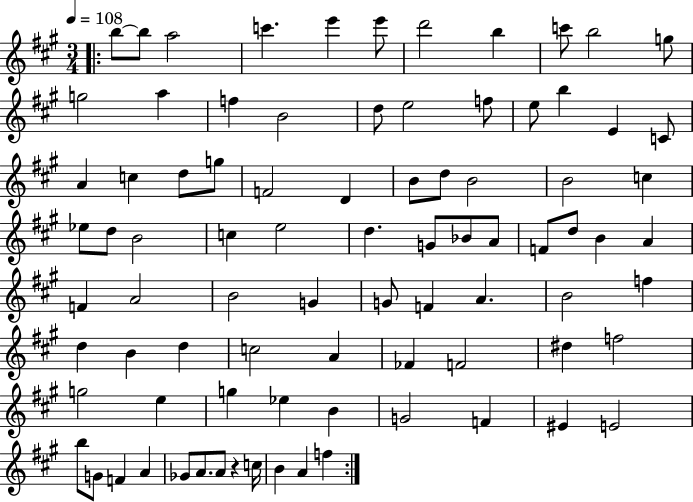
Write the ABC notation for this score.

X:1
T:
M:3/4
L:1/8
Q:1/4=108
K:A
|: b- b a4 | =c'3 e'2 e' | d'4 b2 | =c' b4 =g |
=g4 a2 | =f2 B4 | d e4 =f | e b2 E2 =C |
A2 =c2 d =g | =F4 D2 | B d B4 | B4 =c2 |
_e d B4 | =c2 e4 | d3 =G _B A | =F d B2 A2 |
=F2 A4 | B4 =G2 | =G =F2 A3 | B4 =f2 |
d2 B2 d2 | =c4 A2 | _F2 =F4 | ^d2 =f4 |
=g4 e2 | =g2 _e2 B2 | =G4 =F2 | ^E2 =E4 |
b =G =F2 A2 | _G A3/2 A z2 =c/2 | B2 A2 =f2 :|